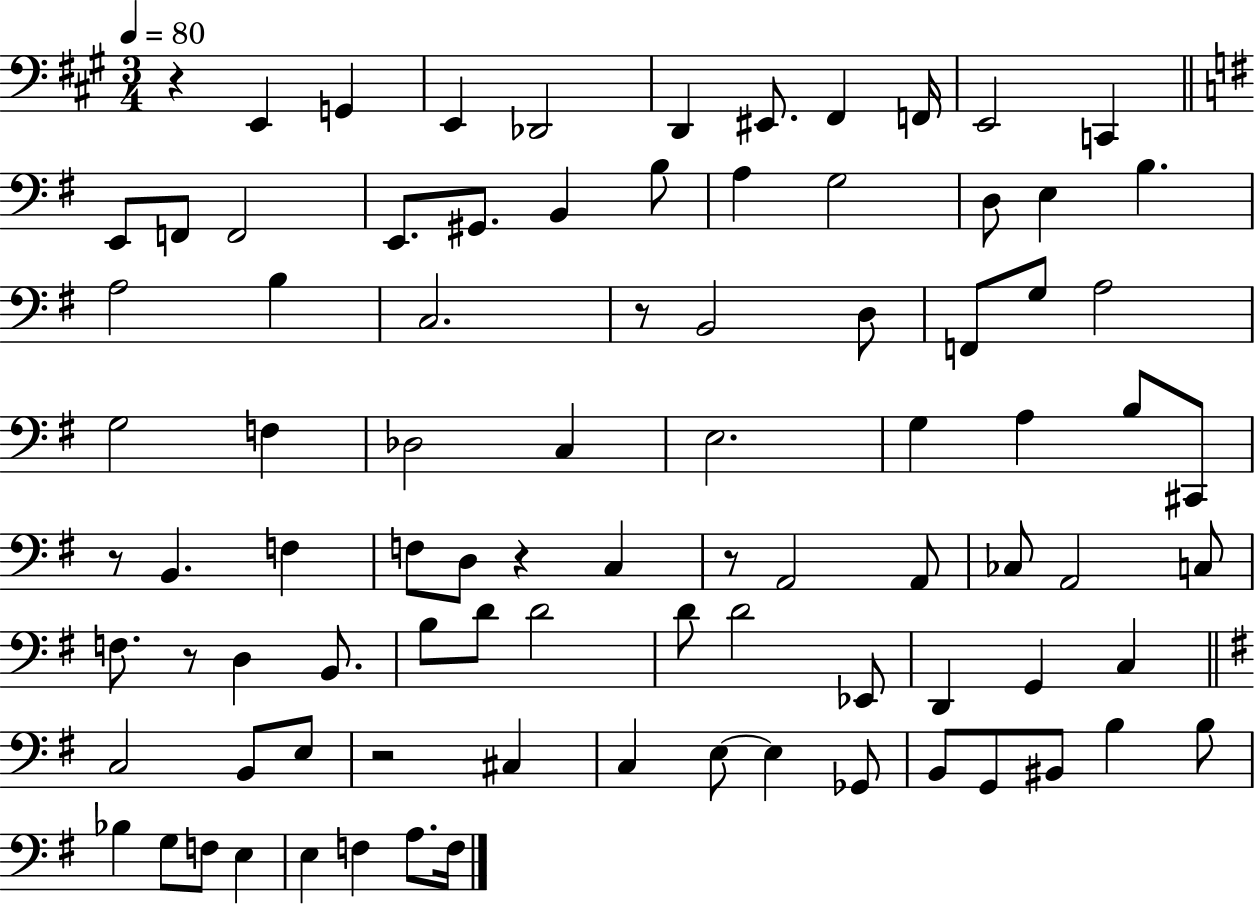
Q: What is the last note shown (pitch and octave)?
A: F3